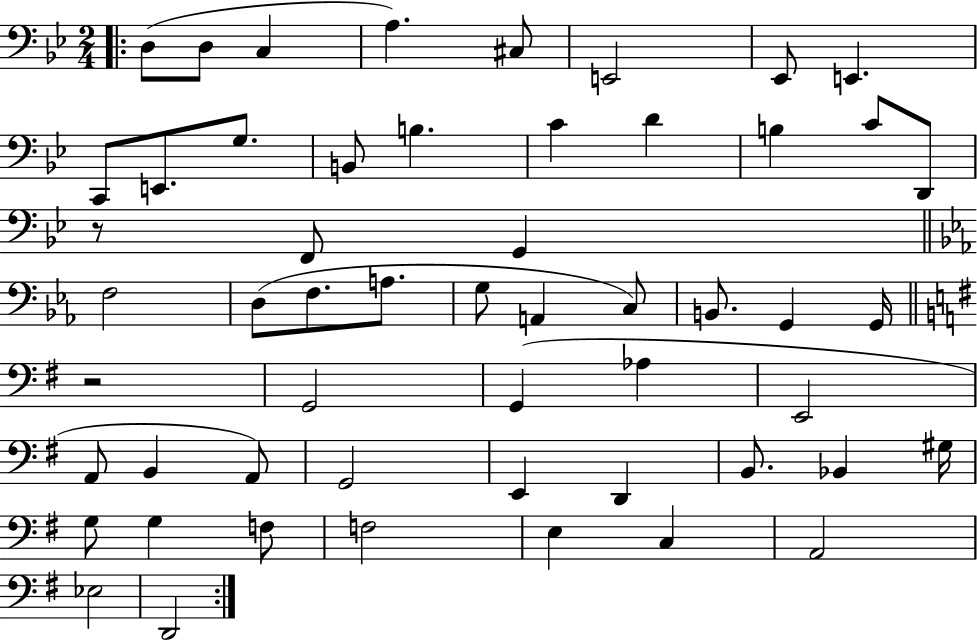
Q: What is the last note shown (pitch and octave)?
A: D2